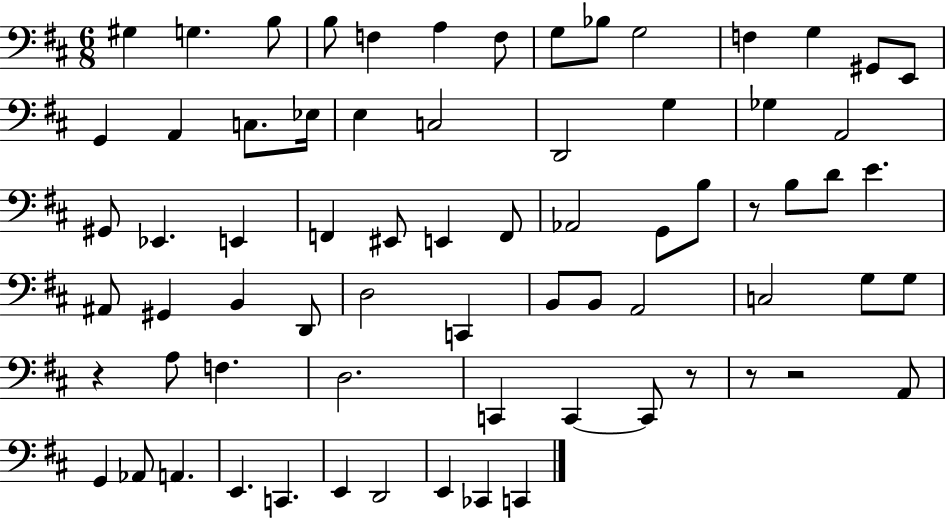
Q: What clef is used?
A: bass